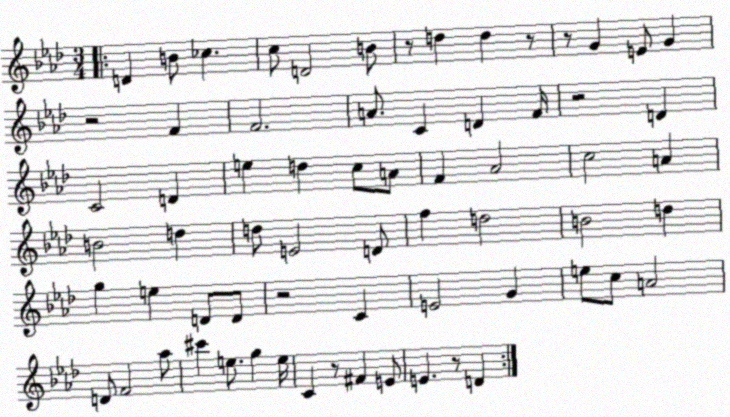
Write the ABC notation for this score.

X:1
T:
M:3/4
L:1/8
K:Ab
|: =D2 =B _c3 | c =D4 =B | z =d2 =d2 z | z G2 =E G2 |
z4 F2 | F6 | =A3/2 C2 =D2 F/2 | z4 =D2 |
C4 =D2 | =e2 =d2 c =A | F2 A4 | c4 =A2 |
=B4 =d2 | =d =E4 =D | f2 =d4 | =B4 =d2 |
g2 =e2 =D =D | z4 C2 | =E4 G2 | =e c =A4 |
=D F4 a | ^c'2 =e3/2 g2 =e/2 | C2 z ^F2 =E | =E3 z =D2 :|